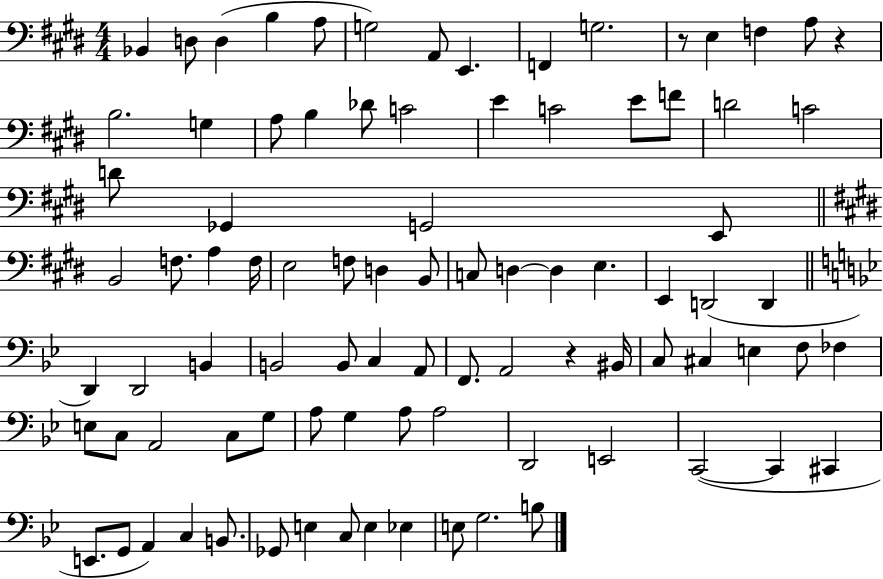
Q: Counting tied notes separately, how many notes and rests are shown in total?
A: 89